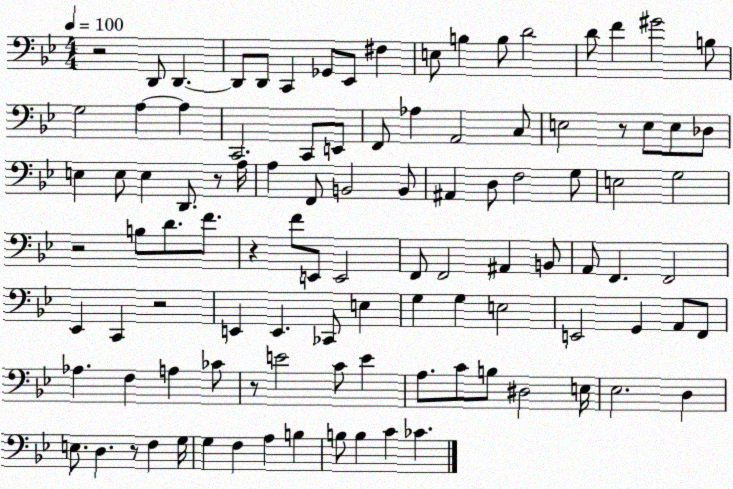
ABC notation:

X:1
T:
M:4/4
L:1/8
Q:1/4=100
K:Bb clef=bass
z4 D,, D,,3- | D,, D,, C,,2 _G,, E,, ^F,2 | =E, =B,2 =B, D4 | D F2 ^G4 =B, |
G,4 A,2- A,2 | C,,6 C,, =E,, | F,, _A,2 =A,,4 C, | =E,4 z =E, =E, _D, |
=E,2 =E, =E,2 D,,3/2 z A,/2 | A,2 F,, =B,,4 =B,, | ^A,,2 D, F,4 G, | =E,4 G,4 |
z4 =B, D3/2 F3/2 | z2 F =E,, =E,,4 | F,, F,,4 ^A,,2 =B,, | A,, F,,3 F,,4 |
E,,2 C,,2 z4 | =E,,2 =E,,3 _C,, =E,2 | G,2 G,2 =E,4 | =E,,4 G,,2 A,, F,, |
_A,3 F,2 =A,2 _C | z =E4 C =E2 | A,3/2 C =B, ^D,4 =E,/2 | E,6 D,2 |
=E,3/2 D,3 z F,2 G,/2 | G,2 F,2 A,2 =B,2 | =B, =B,2 C2 _C3 |]